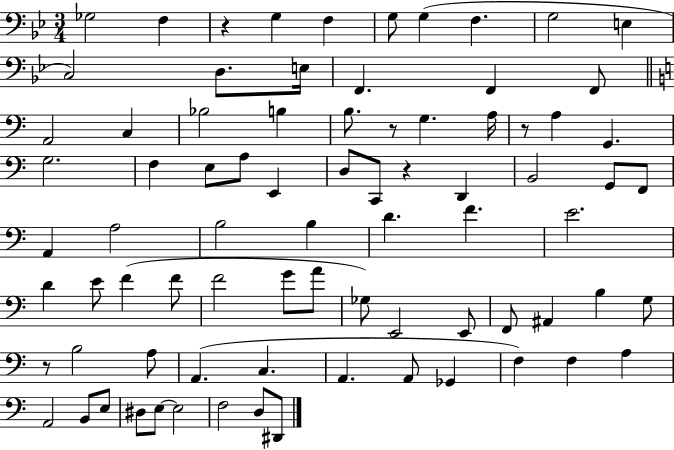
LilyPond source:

{
  \clef bass
  \numericTimeSignature
  \time 3/4
  \key bes \major
  ges2 f4 | r4 g4 f4 | g8 g4( f4. | g2 e4 | \break c2) d8. e16 | f,4. f,4 f,8 | \bar "||" \break \key a \minor a,2 c4 | bes2 b4 | b8. r8 g4. a16 | r8 a4 g,4. | \break g2. | f4 e8 a8 e,4 | d8 c,8 r4 d,4 | b,2 g,8 f,8 | \break a,4 a2 | b2 b4 | d'4. f'4. | e'2. | \break d'4 e'8 f'4( f'8 | f'2 g'8 a'8 | ges8) e,2 e,8 | f,8 ais,4 b4 g8 | \break r8 b2 a8 | a,4.( c4. | a,4. a,8 ges,4 | f4) f4 a4 | \break a,2 b,8 e8 | dis8 e8~ e2 | f2 d8 dis,8 | \bar "|."
}